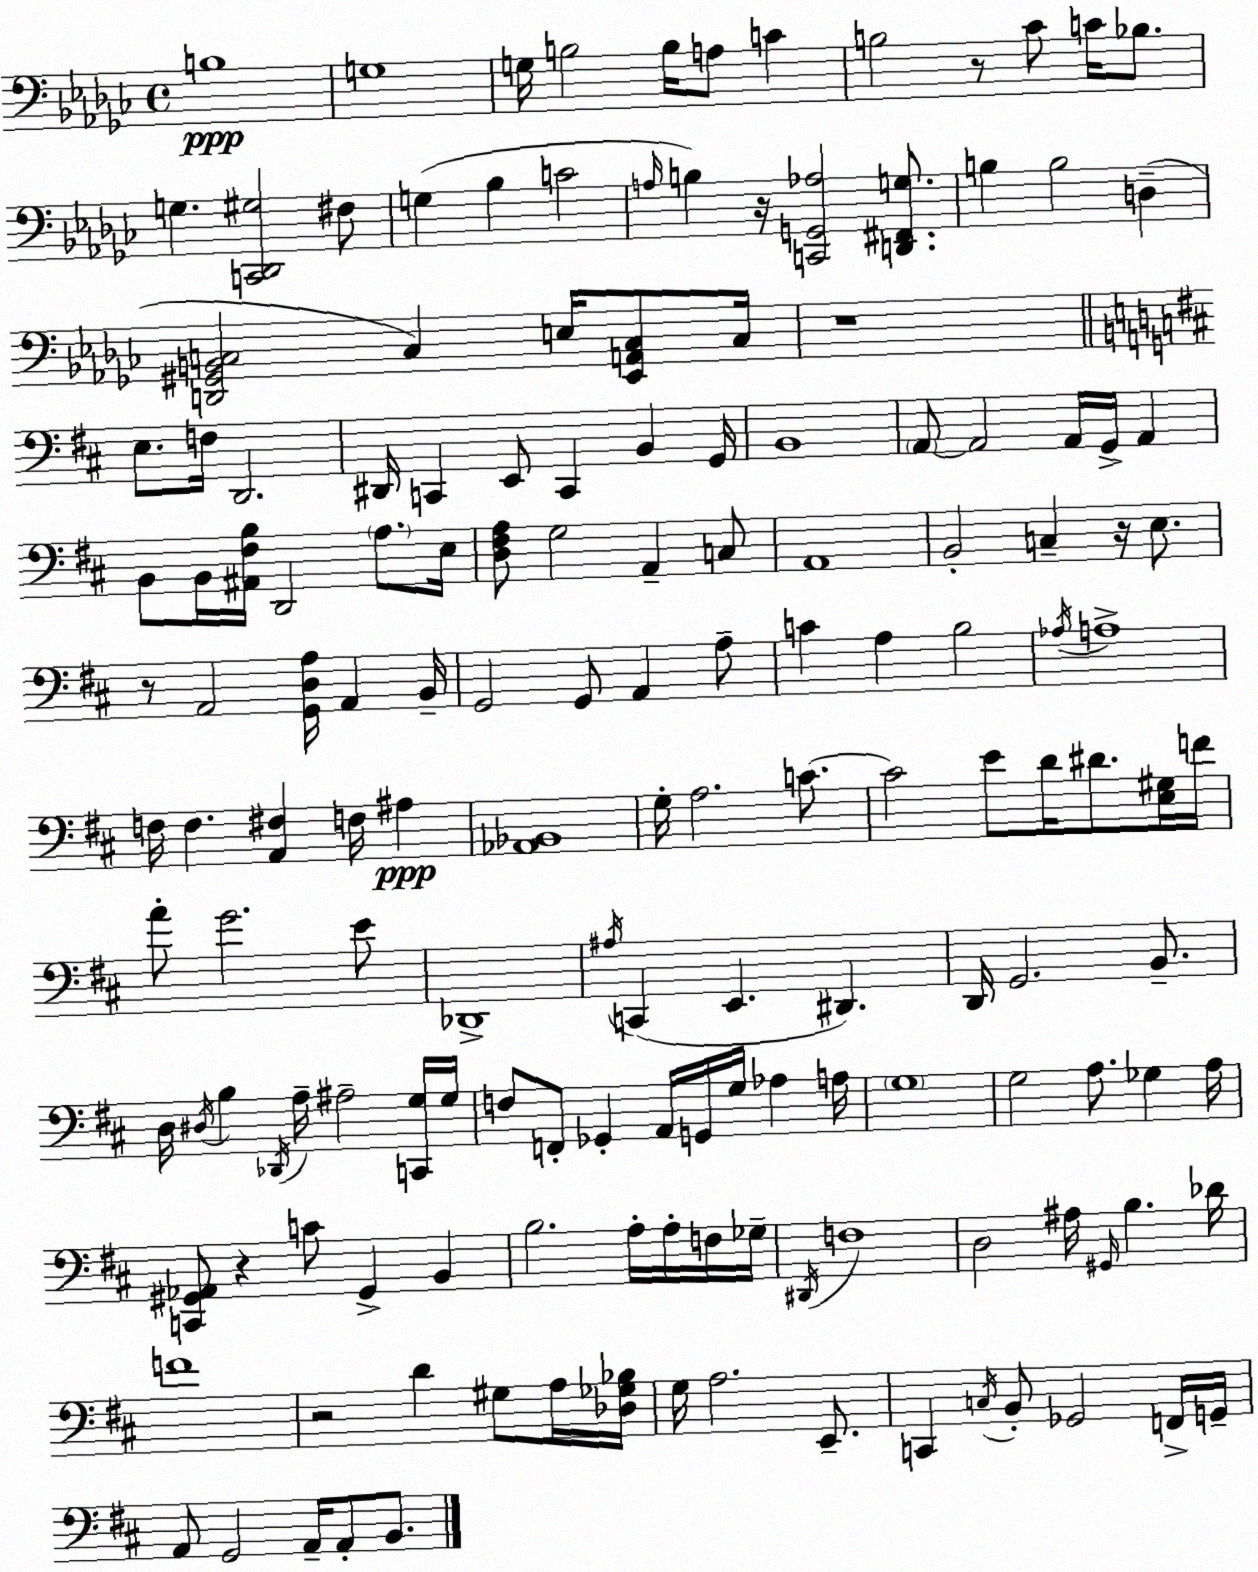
X:1
T:
M:C
L:1/8
K:Ebm clef=bass
!ppp!=B,8 | =G,8 | =G,/2 =B,4 =B,/2 =A, =C2 | =B,4 z C =C/2 _B,3/2 |
=G,3 [=C,,D,,^G,]4 ^F, | (=G,2 B,2 =C4 | {=A,/2} =B,2) z/2 [=C,,=G,,_A,]4 [=D,,^F,,=G,]3/2 | =B,2 =B,4 (!tenuto!=D,2 |
[=D,,^G,,=B,,=C,]4 =C,2) =E,/2 [_E,,=A,,=C,] =C,/2 | z8 ||
K:Bm clef=bass
E,3/2 =F,/2 D,,6 | ^D,,/2 =C,,2 E,, =C,,2 B,,2 G,,/2 | B,,8 | A,,- A,,4 A,,/2 !accent!G,,/2 A,,2 |
B,, B,,/2 [^A,,F,B,]/2 D,,4 =A,3/2 E,/2 | [D,F,A,] G,4 !tenuto!A,,2 =C, | A,,8 | .B,,4 !tenuto!=C,2 z/2 E,3/2 |
z A,,4 [G,,D,A,]/2 A,,2 !tenuto!B,,/2 | G,,4 G,, A,,2 !tenuto!A, | =C2 A,2 B,4 | {/_A,/2} !accent!=A,8 |
=F,/2 =F,3 [A,,^F,]2 =F,/2 !ppp!^A,2 | [_A,,_B,,]8 | .G,/2 A,6 =C3/2- | =C4 E D/2 ^D3/2 [E,^G,]/2 =F/2 |
.A G6 E | !accent!_D,,8 | {/^A,/2} (=C,,2 E,,3 ^D,,3) | D,,/2 G,,6 !tenuto!B,,3/2 |
D,/2 {/^D,/2} B,2 {/_D,,/2} !tenuto!A,/2 !tenuto!^A,4 [=C,,G,]/2 G,/2 | =F, .=F,, ._G,,2 A,,/2 =G,,/2 =G,/2 _A,2 =A,/2 | G,8 | G,4 A,3/2 _G,2 A,/2 |
[=C,,^G,,_A,,] z2 =C !accent!^G,,2 B,,2 | B,6 .A,/2 .A,/2 =F,/2 !tenuto!_G,/2 | {/^D,,/2} =F,8 | D,4 ^A,/2 {^G,,/2} B,3 _D/2 |
=F8 | z4 D2 ^G, A,/2 [_D,_G,_B,]/2 | G,/2 A,6 !tenuto!E,,3/2 | =C,,2 {/=C,/2} .B,, _G,,4 !accent!=F,,/2 !tenuto!=G,,/2 |
A,, G,,4 !tenuto!A,,/2 .A,, B,,3/2 |]